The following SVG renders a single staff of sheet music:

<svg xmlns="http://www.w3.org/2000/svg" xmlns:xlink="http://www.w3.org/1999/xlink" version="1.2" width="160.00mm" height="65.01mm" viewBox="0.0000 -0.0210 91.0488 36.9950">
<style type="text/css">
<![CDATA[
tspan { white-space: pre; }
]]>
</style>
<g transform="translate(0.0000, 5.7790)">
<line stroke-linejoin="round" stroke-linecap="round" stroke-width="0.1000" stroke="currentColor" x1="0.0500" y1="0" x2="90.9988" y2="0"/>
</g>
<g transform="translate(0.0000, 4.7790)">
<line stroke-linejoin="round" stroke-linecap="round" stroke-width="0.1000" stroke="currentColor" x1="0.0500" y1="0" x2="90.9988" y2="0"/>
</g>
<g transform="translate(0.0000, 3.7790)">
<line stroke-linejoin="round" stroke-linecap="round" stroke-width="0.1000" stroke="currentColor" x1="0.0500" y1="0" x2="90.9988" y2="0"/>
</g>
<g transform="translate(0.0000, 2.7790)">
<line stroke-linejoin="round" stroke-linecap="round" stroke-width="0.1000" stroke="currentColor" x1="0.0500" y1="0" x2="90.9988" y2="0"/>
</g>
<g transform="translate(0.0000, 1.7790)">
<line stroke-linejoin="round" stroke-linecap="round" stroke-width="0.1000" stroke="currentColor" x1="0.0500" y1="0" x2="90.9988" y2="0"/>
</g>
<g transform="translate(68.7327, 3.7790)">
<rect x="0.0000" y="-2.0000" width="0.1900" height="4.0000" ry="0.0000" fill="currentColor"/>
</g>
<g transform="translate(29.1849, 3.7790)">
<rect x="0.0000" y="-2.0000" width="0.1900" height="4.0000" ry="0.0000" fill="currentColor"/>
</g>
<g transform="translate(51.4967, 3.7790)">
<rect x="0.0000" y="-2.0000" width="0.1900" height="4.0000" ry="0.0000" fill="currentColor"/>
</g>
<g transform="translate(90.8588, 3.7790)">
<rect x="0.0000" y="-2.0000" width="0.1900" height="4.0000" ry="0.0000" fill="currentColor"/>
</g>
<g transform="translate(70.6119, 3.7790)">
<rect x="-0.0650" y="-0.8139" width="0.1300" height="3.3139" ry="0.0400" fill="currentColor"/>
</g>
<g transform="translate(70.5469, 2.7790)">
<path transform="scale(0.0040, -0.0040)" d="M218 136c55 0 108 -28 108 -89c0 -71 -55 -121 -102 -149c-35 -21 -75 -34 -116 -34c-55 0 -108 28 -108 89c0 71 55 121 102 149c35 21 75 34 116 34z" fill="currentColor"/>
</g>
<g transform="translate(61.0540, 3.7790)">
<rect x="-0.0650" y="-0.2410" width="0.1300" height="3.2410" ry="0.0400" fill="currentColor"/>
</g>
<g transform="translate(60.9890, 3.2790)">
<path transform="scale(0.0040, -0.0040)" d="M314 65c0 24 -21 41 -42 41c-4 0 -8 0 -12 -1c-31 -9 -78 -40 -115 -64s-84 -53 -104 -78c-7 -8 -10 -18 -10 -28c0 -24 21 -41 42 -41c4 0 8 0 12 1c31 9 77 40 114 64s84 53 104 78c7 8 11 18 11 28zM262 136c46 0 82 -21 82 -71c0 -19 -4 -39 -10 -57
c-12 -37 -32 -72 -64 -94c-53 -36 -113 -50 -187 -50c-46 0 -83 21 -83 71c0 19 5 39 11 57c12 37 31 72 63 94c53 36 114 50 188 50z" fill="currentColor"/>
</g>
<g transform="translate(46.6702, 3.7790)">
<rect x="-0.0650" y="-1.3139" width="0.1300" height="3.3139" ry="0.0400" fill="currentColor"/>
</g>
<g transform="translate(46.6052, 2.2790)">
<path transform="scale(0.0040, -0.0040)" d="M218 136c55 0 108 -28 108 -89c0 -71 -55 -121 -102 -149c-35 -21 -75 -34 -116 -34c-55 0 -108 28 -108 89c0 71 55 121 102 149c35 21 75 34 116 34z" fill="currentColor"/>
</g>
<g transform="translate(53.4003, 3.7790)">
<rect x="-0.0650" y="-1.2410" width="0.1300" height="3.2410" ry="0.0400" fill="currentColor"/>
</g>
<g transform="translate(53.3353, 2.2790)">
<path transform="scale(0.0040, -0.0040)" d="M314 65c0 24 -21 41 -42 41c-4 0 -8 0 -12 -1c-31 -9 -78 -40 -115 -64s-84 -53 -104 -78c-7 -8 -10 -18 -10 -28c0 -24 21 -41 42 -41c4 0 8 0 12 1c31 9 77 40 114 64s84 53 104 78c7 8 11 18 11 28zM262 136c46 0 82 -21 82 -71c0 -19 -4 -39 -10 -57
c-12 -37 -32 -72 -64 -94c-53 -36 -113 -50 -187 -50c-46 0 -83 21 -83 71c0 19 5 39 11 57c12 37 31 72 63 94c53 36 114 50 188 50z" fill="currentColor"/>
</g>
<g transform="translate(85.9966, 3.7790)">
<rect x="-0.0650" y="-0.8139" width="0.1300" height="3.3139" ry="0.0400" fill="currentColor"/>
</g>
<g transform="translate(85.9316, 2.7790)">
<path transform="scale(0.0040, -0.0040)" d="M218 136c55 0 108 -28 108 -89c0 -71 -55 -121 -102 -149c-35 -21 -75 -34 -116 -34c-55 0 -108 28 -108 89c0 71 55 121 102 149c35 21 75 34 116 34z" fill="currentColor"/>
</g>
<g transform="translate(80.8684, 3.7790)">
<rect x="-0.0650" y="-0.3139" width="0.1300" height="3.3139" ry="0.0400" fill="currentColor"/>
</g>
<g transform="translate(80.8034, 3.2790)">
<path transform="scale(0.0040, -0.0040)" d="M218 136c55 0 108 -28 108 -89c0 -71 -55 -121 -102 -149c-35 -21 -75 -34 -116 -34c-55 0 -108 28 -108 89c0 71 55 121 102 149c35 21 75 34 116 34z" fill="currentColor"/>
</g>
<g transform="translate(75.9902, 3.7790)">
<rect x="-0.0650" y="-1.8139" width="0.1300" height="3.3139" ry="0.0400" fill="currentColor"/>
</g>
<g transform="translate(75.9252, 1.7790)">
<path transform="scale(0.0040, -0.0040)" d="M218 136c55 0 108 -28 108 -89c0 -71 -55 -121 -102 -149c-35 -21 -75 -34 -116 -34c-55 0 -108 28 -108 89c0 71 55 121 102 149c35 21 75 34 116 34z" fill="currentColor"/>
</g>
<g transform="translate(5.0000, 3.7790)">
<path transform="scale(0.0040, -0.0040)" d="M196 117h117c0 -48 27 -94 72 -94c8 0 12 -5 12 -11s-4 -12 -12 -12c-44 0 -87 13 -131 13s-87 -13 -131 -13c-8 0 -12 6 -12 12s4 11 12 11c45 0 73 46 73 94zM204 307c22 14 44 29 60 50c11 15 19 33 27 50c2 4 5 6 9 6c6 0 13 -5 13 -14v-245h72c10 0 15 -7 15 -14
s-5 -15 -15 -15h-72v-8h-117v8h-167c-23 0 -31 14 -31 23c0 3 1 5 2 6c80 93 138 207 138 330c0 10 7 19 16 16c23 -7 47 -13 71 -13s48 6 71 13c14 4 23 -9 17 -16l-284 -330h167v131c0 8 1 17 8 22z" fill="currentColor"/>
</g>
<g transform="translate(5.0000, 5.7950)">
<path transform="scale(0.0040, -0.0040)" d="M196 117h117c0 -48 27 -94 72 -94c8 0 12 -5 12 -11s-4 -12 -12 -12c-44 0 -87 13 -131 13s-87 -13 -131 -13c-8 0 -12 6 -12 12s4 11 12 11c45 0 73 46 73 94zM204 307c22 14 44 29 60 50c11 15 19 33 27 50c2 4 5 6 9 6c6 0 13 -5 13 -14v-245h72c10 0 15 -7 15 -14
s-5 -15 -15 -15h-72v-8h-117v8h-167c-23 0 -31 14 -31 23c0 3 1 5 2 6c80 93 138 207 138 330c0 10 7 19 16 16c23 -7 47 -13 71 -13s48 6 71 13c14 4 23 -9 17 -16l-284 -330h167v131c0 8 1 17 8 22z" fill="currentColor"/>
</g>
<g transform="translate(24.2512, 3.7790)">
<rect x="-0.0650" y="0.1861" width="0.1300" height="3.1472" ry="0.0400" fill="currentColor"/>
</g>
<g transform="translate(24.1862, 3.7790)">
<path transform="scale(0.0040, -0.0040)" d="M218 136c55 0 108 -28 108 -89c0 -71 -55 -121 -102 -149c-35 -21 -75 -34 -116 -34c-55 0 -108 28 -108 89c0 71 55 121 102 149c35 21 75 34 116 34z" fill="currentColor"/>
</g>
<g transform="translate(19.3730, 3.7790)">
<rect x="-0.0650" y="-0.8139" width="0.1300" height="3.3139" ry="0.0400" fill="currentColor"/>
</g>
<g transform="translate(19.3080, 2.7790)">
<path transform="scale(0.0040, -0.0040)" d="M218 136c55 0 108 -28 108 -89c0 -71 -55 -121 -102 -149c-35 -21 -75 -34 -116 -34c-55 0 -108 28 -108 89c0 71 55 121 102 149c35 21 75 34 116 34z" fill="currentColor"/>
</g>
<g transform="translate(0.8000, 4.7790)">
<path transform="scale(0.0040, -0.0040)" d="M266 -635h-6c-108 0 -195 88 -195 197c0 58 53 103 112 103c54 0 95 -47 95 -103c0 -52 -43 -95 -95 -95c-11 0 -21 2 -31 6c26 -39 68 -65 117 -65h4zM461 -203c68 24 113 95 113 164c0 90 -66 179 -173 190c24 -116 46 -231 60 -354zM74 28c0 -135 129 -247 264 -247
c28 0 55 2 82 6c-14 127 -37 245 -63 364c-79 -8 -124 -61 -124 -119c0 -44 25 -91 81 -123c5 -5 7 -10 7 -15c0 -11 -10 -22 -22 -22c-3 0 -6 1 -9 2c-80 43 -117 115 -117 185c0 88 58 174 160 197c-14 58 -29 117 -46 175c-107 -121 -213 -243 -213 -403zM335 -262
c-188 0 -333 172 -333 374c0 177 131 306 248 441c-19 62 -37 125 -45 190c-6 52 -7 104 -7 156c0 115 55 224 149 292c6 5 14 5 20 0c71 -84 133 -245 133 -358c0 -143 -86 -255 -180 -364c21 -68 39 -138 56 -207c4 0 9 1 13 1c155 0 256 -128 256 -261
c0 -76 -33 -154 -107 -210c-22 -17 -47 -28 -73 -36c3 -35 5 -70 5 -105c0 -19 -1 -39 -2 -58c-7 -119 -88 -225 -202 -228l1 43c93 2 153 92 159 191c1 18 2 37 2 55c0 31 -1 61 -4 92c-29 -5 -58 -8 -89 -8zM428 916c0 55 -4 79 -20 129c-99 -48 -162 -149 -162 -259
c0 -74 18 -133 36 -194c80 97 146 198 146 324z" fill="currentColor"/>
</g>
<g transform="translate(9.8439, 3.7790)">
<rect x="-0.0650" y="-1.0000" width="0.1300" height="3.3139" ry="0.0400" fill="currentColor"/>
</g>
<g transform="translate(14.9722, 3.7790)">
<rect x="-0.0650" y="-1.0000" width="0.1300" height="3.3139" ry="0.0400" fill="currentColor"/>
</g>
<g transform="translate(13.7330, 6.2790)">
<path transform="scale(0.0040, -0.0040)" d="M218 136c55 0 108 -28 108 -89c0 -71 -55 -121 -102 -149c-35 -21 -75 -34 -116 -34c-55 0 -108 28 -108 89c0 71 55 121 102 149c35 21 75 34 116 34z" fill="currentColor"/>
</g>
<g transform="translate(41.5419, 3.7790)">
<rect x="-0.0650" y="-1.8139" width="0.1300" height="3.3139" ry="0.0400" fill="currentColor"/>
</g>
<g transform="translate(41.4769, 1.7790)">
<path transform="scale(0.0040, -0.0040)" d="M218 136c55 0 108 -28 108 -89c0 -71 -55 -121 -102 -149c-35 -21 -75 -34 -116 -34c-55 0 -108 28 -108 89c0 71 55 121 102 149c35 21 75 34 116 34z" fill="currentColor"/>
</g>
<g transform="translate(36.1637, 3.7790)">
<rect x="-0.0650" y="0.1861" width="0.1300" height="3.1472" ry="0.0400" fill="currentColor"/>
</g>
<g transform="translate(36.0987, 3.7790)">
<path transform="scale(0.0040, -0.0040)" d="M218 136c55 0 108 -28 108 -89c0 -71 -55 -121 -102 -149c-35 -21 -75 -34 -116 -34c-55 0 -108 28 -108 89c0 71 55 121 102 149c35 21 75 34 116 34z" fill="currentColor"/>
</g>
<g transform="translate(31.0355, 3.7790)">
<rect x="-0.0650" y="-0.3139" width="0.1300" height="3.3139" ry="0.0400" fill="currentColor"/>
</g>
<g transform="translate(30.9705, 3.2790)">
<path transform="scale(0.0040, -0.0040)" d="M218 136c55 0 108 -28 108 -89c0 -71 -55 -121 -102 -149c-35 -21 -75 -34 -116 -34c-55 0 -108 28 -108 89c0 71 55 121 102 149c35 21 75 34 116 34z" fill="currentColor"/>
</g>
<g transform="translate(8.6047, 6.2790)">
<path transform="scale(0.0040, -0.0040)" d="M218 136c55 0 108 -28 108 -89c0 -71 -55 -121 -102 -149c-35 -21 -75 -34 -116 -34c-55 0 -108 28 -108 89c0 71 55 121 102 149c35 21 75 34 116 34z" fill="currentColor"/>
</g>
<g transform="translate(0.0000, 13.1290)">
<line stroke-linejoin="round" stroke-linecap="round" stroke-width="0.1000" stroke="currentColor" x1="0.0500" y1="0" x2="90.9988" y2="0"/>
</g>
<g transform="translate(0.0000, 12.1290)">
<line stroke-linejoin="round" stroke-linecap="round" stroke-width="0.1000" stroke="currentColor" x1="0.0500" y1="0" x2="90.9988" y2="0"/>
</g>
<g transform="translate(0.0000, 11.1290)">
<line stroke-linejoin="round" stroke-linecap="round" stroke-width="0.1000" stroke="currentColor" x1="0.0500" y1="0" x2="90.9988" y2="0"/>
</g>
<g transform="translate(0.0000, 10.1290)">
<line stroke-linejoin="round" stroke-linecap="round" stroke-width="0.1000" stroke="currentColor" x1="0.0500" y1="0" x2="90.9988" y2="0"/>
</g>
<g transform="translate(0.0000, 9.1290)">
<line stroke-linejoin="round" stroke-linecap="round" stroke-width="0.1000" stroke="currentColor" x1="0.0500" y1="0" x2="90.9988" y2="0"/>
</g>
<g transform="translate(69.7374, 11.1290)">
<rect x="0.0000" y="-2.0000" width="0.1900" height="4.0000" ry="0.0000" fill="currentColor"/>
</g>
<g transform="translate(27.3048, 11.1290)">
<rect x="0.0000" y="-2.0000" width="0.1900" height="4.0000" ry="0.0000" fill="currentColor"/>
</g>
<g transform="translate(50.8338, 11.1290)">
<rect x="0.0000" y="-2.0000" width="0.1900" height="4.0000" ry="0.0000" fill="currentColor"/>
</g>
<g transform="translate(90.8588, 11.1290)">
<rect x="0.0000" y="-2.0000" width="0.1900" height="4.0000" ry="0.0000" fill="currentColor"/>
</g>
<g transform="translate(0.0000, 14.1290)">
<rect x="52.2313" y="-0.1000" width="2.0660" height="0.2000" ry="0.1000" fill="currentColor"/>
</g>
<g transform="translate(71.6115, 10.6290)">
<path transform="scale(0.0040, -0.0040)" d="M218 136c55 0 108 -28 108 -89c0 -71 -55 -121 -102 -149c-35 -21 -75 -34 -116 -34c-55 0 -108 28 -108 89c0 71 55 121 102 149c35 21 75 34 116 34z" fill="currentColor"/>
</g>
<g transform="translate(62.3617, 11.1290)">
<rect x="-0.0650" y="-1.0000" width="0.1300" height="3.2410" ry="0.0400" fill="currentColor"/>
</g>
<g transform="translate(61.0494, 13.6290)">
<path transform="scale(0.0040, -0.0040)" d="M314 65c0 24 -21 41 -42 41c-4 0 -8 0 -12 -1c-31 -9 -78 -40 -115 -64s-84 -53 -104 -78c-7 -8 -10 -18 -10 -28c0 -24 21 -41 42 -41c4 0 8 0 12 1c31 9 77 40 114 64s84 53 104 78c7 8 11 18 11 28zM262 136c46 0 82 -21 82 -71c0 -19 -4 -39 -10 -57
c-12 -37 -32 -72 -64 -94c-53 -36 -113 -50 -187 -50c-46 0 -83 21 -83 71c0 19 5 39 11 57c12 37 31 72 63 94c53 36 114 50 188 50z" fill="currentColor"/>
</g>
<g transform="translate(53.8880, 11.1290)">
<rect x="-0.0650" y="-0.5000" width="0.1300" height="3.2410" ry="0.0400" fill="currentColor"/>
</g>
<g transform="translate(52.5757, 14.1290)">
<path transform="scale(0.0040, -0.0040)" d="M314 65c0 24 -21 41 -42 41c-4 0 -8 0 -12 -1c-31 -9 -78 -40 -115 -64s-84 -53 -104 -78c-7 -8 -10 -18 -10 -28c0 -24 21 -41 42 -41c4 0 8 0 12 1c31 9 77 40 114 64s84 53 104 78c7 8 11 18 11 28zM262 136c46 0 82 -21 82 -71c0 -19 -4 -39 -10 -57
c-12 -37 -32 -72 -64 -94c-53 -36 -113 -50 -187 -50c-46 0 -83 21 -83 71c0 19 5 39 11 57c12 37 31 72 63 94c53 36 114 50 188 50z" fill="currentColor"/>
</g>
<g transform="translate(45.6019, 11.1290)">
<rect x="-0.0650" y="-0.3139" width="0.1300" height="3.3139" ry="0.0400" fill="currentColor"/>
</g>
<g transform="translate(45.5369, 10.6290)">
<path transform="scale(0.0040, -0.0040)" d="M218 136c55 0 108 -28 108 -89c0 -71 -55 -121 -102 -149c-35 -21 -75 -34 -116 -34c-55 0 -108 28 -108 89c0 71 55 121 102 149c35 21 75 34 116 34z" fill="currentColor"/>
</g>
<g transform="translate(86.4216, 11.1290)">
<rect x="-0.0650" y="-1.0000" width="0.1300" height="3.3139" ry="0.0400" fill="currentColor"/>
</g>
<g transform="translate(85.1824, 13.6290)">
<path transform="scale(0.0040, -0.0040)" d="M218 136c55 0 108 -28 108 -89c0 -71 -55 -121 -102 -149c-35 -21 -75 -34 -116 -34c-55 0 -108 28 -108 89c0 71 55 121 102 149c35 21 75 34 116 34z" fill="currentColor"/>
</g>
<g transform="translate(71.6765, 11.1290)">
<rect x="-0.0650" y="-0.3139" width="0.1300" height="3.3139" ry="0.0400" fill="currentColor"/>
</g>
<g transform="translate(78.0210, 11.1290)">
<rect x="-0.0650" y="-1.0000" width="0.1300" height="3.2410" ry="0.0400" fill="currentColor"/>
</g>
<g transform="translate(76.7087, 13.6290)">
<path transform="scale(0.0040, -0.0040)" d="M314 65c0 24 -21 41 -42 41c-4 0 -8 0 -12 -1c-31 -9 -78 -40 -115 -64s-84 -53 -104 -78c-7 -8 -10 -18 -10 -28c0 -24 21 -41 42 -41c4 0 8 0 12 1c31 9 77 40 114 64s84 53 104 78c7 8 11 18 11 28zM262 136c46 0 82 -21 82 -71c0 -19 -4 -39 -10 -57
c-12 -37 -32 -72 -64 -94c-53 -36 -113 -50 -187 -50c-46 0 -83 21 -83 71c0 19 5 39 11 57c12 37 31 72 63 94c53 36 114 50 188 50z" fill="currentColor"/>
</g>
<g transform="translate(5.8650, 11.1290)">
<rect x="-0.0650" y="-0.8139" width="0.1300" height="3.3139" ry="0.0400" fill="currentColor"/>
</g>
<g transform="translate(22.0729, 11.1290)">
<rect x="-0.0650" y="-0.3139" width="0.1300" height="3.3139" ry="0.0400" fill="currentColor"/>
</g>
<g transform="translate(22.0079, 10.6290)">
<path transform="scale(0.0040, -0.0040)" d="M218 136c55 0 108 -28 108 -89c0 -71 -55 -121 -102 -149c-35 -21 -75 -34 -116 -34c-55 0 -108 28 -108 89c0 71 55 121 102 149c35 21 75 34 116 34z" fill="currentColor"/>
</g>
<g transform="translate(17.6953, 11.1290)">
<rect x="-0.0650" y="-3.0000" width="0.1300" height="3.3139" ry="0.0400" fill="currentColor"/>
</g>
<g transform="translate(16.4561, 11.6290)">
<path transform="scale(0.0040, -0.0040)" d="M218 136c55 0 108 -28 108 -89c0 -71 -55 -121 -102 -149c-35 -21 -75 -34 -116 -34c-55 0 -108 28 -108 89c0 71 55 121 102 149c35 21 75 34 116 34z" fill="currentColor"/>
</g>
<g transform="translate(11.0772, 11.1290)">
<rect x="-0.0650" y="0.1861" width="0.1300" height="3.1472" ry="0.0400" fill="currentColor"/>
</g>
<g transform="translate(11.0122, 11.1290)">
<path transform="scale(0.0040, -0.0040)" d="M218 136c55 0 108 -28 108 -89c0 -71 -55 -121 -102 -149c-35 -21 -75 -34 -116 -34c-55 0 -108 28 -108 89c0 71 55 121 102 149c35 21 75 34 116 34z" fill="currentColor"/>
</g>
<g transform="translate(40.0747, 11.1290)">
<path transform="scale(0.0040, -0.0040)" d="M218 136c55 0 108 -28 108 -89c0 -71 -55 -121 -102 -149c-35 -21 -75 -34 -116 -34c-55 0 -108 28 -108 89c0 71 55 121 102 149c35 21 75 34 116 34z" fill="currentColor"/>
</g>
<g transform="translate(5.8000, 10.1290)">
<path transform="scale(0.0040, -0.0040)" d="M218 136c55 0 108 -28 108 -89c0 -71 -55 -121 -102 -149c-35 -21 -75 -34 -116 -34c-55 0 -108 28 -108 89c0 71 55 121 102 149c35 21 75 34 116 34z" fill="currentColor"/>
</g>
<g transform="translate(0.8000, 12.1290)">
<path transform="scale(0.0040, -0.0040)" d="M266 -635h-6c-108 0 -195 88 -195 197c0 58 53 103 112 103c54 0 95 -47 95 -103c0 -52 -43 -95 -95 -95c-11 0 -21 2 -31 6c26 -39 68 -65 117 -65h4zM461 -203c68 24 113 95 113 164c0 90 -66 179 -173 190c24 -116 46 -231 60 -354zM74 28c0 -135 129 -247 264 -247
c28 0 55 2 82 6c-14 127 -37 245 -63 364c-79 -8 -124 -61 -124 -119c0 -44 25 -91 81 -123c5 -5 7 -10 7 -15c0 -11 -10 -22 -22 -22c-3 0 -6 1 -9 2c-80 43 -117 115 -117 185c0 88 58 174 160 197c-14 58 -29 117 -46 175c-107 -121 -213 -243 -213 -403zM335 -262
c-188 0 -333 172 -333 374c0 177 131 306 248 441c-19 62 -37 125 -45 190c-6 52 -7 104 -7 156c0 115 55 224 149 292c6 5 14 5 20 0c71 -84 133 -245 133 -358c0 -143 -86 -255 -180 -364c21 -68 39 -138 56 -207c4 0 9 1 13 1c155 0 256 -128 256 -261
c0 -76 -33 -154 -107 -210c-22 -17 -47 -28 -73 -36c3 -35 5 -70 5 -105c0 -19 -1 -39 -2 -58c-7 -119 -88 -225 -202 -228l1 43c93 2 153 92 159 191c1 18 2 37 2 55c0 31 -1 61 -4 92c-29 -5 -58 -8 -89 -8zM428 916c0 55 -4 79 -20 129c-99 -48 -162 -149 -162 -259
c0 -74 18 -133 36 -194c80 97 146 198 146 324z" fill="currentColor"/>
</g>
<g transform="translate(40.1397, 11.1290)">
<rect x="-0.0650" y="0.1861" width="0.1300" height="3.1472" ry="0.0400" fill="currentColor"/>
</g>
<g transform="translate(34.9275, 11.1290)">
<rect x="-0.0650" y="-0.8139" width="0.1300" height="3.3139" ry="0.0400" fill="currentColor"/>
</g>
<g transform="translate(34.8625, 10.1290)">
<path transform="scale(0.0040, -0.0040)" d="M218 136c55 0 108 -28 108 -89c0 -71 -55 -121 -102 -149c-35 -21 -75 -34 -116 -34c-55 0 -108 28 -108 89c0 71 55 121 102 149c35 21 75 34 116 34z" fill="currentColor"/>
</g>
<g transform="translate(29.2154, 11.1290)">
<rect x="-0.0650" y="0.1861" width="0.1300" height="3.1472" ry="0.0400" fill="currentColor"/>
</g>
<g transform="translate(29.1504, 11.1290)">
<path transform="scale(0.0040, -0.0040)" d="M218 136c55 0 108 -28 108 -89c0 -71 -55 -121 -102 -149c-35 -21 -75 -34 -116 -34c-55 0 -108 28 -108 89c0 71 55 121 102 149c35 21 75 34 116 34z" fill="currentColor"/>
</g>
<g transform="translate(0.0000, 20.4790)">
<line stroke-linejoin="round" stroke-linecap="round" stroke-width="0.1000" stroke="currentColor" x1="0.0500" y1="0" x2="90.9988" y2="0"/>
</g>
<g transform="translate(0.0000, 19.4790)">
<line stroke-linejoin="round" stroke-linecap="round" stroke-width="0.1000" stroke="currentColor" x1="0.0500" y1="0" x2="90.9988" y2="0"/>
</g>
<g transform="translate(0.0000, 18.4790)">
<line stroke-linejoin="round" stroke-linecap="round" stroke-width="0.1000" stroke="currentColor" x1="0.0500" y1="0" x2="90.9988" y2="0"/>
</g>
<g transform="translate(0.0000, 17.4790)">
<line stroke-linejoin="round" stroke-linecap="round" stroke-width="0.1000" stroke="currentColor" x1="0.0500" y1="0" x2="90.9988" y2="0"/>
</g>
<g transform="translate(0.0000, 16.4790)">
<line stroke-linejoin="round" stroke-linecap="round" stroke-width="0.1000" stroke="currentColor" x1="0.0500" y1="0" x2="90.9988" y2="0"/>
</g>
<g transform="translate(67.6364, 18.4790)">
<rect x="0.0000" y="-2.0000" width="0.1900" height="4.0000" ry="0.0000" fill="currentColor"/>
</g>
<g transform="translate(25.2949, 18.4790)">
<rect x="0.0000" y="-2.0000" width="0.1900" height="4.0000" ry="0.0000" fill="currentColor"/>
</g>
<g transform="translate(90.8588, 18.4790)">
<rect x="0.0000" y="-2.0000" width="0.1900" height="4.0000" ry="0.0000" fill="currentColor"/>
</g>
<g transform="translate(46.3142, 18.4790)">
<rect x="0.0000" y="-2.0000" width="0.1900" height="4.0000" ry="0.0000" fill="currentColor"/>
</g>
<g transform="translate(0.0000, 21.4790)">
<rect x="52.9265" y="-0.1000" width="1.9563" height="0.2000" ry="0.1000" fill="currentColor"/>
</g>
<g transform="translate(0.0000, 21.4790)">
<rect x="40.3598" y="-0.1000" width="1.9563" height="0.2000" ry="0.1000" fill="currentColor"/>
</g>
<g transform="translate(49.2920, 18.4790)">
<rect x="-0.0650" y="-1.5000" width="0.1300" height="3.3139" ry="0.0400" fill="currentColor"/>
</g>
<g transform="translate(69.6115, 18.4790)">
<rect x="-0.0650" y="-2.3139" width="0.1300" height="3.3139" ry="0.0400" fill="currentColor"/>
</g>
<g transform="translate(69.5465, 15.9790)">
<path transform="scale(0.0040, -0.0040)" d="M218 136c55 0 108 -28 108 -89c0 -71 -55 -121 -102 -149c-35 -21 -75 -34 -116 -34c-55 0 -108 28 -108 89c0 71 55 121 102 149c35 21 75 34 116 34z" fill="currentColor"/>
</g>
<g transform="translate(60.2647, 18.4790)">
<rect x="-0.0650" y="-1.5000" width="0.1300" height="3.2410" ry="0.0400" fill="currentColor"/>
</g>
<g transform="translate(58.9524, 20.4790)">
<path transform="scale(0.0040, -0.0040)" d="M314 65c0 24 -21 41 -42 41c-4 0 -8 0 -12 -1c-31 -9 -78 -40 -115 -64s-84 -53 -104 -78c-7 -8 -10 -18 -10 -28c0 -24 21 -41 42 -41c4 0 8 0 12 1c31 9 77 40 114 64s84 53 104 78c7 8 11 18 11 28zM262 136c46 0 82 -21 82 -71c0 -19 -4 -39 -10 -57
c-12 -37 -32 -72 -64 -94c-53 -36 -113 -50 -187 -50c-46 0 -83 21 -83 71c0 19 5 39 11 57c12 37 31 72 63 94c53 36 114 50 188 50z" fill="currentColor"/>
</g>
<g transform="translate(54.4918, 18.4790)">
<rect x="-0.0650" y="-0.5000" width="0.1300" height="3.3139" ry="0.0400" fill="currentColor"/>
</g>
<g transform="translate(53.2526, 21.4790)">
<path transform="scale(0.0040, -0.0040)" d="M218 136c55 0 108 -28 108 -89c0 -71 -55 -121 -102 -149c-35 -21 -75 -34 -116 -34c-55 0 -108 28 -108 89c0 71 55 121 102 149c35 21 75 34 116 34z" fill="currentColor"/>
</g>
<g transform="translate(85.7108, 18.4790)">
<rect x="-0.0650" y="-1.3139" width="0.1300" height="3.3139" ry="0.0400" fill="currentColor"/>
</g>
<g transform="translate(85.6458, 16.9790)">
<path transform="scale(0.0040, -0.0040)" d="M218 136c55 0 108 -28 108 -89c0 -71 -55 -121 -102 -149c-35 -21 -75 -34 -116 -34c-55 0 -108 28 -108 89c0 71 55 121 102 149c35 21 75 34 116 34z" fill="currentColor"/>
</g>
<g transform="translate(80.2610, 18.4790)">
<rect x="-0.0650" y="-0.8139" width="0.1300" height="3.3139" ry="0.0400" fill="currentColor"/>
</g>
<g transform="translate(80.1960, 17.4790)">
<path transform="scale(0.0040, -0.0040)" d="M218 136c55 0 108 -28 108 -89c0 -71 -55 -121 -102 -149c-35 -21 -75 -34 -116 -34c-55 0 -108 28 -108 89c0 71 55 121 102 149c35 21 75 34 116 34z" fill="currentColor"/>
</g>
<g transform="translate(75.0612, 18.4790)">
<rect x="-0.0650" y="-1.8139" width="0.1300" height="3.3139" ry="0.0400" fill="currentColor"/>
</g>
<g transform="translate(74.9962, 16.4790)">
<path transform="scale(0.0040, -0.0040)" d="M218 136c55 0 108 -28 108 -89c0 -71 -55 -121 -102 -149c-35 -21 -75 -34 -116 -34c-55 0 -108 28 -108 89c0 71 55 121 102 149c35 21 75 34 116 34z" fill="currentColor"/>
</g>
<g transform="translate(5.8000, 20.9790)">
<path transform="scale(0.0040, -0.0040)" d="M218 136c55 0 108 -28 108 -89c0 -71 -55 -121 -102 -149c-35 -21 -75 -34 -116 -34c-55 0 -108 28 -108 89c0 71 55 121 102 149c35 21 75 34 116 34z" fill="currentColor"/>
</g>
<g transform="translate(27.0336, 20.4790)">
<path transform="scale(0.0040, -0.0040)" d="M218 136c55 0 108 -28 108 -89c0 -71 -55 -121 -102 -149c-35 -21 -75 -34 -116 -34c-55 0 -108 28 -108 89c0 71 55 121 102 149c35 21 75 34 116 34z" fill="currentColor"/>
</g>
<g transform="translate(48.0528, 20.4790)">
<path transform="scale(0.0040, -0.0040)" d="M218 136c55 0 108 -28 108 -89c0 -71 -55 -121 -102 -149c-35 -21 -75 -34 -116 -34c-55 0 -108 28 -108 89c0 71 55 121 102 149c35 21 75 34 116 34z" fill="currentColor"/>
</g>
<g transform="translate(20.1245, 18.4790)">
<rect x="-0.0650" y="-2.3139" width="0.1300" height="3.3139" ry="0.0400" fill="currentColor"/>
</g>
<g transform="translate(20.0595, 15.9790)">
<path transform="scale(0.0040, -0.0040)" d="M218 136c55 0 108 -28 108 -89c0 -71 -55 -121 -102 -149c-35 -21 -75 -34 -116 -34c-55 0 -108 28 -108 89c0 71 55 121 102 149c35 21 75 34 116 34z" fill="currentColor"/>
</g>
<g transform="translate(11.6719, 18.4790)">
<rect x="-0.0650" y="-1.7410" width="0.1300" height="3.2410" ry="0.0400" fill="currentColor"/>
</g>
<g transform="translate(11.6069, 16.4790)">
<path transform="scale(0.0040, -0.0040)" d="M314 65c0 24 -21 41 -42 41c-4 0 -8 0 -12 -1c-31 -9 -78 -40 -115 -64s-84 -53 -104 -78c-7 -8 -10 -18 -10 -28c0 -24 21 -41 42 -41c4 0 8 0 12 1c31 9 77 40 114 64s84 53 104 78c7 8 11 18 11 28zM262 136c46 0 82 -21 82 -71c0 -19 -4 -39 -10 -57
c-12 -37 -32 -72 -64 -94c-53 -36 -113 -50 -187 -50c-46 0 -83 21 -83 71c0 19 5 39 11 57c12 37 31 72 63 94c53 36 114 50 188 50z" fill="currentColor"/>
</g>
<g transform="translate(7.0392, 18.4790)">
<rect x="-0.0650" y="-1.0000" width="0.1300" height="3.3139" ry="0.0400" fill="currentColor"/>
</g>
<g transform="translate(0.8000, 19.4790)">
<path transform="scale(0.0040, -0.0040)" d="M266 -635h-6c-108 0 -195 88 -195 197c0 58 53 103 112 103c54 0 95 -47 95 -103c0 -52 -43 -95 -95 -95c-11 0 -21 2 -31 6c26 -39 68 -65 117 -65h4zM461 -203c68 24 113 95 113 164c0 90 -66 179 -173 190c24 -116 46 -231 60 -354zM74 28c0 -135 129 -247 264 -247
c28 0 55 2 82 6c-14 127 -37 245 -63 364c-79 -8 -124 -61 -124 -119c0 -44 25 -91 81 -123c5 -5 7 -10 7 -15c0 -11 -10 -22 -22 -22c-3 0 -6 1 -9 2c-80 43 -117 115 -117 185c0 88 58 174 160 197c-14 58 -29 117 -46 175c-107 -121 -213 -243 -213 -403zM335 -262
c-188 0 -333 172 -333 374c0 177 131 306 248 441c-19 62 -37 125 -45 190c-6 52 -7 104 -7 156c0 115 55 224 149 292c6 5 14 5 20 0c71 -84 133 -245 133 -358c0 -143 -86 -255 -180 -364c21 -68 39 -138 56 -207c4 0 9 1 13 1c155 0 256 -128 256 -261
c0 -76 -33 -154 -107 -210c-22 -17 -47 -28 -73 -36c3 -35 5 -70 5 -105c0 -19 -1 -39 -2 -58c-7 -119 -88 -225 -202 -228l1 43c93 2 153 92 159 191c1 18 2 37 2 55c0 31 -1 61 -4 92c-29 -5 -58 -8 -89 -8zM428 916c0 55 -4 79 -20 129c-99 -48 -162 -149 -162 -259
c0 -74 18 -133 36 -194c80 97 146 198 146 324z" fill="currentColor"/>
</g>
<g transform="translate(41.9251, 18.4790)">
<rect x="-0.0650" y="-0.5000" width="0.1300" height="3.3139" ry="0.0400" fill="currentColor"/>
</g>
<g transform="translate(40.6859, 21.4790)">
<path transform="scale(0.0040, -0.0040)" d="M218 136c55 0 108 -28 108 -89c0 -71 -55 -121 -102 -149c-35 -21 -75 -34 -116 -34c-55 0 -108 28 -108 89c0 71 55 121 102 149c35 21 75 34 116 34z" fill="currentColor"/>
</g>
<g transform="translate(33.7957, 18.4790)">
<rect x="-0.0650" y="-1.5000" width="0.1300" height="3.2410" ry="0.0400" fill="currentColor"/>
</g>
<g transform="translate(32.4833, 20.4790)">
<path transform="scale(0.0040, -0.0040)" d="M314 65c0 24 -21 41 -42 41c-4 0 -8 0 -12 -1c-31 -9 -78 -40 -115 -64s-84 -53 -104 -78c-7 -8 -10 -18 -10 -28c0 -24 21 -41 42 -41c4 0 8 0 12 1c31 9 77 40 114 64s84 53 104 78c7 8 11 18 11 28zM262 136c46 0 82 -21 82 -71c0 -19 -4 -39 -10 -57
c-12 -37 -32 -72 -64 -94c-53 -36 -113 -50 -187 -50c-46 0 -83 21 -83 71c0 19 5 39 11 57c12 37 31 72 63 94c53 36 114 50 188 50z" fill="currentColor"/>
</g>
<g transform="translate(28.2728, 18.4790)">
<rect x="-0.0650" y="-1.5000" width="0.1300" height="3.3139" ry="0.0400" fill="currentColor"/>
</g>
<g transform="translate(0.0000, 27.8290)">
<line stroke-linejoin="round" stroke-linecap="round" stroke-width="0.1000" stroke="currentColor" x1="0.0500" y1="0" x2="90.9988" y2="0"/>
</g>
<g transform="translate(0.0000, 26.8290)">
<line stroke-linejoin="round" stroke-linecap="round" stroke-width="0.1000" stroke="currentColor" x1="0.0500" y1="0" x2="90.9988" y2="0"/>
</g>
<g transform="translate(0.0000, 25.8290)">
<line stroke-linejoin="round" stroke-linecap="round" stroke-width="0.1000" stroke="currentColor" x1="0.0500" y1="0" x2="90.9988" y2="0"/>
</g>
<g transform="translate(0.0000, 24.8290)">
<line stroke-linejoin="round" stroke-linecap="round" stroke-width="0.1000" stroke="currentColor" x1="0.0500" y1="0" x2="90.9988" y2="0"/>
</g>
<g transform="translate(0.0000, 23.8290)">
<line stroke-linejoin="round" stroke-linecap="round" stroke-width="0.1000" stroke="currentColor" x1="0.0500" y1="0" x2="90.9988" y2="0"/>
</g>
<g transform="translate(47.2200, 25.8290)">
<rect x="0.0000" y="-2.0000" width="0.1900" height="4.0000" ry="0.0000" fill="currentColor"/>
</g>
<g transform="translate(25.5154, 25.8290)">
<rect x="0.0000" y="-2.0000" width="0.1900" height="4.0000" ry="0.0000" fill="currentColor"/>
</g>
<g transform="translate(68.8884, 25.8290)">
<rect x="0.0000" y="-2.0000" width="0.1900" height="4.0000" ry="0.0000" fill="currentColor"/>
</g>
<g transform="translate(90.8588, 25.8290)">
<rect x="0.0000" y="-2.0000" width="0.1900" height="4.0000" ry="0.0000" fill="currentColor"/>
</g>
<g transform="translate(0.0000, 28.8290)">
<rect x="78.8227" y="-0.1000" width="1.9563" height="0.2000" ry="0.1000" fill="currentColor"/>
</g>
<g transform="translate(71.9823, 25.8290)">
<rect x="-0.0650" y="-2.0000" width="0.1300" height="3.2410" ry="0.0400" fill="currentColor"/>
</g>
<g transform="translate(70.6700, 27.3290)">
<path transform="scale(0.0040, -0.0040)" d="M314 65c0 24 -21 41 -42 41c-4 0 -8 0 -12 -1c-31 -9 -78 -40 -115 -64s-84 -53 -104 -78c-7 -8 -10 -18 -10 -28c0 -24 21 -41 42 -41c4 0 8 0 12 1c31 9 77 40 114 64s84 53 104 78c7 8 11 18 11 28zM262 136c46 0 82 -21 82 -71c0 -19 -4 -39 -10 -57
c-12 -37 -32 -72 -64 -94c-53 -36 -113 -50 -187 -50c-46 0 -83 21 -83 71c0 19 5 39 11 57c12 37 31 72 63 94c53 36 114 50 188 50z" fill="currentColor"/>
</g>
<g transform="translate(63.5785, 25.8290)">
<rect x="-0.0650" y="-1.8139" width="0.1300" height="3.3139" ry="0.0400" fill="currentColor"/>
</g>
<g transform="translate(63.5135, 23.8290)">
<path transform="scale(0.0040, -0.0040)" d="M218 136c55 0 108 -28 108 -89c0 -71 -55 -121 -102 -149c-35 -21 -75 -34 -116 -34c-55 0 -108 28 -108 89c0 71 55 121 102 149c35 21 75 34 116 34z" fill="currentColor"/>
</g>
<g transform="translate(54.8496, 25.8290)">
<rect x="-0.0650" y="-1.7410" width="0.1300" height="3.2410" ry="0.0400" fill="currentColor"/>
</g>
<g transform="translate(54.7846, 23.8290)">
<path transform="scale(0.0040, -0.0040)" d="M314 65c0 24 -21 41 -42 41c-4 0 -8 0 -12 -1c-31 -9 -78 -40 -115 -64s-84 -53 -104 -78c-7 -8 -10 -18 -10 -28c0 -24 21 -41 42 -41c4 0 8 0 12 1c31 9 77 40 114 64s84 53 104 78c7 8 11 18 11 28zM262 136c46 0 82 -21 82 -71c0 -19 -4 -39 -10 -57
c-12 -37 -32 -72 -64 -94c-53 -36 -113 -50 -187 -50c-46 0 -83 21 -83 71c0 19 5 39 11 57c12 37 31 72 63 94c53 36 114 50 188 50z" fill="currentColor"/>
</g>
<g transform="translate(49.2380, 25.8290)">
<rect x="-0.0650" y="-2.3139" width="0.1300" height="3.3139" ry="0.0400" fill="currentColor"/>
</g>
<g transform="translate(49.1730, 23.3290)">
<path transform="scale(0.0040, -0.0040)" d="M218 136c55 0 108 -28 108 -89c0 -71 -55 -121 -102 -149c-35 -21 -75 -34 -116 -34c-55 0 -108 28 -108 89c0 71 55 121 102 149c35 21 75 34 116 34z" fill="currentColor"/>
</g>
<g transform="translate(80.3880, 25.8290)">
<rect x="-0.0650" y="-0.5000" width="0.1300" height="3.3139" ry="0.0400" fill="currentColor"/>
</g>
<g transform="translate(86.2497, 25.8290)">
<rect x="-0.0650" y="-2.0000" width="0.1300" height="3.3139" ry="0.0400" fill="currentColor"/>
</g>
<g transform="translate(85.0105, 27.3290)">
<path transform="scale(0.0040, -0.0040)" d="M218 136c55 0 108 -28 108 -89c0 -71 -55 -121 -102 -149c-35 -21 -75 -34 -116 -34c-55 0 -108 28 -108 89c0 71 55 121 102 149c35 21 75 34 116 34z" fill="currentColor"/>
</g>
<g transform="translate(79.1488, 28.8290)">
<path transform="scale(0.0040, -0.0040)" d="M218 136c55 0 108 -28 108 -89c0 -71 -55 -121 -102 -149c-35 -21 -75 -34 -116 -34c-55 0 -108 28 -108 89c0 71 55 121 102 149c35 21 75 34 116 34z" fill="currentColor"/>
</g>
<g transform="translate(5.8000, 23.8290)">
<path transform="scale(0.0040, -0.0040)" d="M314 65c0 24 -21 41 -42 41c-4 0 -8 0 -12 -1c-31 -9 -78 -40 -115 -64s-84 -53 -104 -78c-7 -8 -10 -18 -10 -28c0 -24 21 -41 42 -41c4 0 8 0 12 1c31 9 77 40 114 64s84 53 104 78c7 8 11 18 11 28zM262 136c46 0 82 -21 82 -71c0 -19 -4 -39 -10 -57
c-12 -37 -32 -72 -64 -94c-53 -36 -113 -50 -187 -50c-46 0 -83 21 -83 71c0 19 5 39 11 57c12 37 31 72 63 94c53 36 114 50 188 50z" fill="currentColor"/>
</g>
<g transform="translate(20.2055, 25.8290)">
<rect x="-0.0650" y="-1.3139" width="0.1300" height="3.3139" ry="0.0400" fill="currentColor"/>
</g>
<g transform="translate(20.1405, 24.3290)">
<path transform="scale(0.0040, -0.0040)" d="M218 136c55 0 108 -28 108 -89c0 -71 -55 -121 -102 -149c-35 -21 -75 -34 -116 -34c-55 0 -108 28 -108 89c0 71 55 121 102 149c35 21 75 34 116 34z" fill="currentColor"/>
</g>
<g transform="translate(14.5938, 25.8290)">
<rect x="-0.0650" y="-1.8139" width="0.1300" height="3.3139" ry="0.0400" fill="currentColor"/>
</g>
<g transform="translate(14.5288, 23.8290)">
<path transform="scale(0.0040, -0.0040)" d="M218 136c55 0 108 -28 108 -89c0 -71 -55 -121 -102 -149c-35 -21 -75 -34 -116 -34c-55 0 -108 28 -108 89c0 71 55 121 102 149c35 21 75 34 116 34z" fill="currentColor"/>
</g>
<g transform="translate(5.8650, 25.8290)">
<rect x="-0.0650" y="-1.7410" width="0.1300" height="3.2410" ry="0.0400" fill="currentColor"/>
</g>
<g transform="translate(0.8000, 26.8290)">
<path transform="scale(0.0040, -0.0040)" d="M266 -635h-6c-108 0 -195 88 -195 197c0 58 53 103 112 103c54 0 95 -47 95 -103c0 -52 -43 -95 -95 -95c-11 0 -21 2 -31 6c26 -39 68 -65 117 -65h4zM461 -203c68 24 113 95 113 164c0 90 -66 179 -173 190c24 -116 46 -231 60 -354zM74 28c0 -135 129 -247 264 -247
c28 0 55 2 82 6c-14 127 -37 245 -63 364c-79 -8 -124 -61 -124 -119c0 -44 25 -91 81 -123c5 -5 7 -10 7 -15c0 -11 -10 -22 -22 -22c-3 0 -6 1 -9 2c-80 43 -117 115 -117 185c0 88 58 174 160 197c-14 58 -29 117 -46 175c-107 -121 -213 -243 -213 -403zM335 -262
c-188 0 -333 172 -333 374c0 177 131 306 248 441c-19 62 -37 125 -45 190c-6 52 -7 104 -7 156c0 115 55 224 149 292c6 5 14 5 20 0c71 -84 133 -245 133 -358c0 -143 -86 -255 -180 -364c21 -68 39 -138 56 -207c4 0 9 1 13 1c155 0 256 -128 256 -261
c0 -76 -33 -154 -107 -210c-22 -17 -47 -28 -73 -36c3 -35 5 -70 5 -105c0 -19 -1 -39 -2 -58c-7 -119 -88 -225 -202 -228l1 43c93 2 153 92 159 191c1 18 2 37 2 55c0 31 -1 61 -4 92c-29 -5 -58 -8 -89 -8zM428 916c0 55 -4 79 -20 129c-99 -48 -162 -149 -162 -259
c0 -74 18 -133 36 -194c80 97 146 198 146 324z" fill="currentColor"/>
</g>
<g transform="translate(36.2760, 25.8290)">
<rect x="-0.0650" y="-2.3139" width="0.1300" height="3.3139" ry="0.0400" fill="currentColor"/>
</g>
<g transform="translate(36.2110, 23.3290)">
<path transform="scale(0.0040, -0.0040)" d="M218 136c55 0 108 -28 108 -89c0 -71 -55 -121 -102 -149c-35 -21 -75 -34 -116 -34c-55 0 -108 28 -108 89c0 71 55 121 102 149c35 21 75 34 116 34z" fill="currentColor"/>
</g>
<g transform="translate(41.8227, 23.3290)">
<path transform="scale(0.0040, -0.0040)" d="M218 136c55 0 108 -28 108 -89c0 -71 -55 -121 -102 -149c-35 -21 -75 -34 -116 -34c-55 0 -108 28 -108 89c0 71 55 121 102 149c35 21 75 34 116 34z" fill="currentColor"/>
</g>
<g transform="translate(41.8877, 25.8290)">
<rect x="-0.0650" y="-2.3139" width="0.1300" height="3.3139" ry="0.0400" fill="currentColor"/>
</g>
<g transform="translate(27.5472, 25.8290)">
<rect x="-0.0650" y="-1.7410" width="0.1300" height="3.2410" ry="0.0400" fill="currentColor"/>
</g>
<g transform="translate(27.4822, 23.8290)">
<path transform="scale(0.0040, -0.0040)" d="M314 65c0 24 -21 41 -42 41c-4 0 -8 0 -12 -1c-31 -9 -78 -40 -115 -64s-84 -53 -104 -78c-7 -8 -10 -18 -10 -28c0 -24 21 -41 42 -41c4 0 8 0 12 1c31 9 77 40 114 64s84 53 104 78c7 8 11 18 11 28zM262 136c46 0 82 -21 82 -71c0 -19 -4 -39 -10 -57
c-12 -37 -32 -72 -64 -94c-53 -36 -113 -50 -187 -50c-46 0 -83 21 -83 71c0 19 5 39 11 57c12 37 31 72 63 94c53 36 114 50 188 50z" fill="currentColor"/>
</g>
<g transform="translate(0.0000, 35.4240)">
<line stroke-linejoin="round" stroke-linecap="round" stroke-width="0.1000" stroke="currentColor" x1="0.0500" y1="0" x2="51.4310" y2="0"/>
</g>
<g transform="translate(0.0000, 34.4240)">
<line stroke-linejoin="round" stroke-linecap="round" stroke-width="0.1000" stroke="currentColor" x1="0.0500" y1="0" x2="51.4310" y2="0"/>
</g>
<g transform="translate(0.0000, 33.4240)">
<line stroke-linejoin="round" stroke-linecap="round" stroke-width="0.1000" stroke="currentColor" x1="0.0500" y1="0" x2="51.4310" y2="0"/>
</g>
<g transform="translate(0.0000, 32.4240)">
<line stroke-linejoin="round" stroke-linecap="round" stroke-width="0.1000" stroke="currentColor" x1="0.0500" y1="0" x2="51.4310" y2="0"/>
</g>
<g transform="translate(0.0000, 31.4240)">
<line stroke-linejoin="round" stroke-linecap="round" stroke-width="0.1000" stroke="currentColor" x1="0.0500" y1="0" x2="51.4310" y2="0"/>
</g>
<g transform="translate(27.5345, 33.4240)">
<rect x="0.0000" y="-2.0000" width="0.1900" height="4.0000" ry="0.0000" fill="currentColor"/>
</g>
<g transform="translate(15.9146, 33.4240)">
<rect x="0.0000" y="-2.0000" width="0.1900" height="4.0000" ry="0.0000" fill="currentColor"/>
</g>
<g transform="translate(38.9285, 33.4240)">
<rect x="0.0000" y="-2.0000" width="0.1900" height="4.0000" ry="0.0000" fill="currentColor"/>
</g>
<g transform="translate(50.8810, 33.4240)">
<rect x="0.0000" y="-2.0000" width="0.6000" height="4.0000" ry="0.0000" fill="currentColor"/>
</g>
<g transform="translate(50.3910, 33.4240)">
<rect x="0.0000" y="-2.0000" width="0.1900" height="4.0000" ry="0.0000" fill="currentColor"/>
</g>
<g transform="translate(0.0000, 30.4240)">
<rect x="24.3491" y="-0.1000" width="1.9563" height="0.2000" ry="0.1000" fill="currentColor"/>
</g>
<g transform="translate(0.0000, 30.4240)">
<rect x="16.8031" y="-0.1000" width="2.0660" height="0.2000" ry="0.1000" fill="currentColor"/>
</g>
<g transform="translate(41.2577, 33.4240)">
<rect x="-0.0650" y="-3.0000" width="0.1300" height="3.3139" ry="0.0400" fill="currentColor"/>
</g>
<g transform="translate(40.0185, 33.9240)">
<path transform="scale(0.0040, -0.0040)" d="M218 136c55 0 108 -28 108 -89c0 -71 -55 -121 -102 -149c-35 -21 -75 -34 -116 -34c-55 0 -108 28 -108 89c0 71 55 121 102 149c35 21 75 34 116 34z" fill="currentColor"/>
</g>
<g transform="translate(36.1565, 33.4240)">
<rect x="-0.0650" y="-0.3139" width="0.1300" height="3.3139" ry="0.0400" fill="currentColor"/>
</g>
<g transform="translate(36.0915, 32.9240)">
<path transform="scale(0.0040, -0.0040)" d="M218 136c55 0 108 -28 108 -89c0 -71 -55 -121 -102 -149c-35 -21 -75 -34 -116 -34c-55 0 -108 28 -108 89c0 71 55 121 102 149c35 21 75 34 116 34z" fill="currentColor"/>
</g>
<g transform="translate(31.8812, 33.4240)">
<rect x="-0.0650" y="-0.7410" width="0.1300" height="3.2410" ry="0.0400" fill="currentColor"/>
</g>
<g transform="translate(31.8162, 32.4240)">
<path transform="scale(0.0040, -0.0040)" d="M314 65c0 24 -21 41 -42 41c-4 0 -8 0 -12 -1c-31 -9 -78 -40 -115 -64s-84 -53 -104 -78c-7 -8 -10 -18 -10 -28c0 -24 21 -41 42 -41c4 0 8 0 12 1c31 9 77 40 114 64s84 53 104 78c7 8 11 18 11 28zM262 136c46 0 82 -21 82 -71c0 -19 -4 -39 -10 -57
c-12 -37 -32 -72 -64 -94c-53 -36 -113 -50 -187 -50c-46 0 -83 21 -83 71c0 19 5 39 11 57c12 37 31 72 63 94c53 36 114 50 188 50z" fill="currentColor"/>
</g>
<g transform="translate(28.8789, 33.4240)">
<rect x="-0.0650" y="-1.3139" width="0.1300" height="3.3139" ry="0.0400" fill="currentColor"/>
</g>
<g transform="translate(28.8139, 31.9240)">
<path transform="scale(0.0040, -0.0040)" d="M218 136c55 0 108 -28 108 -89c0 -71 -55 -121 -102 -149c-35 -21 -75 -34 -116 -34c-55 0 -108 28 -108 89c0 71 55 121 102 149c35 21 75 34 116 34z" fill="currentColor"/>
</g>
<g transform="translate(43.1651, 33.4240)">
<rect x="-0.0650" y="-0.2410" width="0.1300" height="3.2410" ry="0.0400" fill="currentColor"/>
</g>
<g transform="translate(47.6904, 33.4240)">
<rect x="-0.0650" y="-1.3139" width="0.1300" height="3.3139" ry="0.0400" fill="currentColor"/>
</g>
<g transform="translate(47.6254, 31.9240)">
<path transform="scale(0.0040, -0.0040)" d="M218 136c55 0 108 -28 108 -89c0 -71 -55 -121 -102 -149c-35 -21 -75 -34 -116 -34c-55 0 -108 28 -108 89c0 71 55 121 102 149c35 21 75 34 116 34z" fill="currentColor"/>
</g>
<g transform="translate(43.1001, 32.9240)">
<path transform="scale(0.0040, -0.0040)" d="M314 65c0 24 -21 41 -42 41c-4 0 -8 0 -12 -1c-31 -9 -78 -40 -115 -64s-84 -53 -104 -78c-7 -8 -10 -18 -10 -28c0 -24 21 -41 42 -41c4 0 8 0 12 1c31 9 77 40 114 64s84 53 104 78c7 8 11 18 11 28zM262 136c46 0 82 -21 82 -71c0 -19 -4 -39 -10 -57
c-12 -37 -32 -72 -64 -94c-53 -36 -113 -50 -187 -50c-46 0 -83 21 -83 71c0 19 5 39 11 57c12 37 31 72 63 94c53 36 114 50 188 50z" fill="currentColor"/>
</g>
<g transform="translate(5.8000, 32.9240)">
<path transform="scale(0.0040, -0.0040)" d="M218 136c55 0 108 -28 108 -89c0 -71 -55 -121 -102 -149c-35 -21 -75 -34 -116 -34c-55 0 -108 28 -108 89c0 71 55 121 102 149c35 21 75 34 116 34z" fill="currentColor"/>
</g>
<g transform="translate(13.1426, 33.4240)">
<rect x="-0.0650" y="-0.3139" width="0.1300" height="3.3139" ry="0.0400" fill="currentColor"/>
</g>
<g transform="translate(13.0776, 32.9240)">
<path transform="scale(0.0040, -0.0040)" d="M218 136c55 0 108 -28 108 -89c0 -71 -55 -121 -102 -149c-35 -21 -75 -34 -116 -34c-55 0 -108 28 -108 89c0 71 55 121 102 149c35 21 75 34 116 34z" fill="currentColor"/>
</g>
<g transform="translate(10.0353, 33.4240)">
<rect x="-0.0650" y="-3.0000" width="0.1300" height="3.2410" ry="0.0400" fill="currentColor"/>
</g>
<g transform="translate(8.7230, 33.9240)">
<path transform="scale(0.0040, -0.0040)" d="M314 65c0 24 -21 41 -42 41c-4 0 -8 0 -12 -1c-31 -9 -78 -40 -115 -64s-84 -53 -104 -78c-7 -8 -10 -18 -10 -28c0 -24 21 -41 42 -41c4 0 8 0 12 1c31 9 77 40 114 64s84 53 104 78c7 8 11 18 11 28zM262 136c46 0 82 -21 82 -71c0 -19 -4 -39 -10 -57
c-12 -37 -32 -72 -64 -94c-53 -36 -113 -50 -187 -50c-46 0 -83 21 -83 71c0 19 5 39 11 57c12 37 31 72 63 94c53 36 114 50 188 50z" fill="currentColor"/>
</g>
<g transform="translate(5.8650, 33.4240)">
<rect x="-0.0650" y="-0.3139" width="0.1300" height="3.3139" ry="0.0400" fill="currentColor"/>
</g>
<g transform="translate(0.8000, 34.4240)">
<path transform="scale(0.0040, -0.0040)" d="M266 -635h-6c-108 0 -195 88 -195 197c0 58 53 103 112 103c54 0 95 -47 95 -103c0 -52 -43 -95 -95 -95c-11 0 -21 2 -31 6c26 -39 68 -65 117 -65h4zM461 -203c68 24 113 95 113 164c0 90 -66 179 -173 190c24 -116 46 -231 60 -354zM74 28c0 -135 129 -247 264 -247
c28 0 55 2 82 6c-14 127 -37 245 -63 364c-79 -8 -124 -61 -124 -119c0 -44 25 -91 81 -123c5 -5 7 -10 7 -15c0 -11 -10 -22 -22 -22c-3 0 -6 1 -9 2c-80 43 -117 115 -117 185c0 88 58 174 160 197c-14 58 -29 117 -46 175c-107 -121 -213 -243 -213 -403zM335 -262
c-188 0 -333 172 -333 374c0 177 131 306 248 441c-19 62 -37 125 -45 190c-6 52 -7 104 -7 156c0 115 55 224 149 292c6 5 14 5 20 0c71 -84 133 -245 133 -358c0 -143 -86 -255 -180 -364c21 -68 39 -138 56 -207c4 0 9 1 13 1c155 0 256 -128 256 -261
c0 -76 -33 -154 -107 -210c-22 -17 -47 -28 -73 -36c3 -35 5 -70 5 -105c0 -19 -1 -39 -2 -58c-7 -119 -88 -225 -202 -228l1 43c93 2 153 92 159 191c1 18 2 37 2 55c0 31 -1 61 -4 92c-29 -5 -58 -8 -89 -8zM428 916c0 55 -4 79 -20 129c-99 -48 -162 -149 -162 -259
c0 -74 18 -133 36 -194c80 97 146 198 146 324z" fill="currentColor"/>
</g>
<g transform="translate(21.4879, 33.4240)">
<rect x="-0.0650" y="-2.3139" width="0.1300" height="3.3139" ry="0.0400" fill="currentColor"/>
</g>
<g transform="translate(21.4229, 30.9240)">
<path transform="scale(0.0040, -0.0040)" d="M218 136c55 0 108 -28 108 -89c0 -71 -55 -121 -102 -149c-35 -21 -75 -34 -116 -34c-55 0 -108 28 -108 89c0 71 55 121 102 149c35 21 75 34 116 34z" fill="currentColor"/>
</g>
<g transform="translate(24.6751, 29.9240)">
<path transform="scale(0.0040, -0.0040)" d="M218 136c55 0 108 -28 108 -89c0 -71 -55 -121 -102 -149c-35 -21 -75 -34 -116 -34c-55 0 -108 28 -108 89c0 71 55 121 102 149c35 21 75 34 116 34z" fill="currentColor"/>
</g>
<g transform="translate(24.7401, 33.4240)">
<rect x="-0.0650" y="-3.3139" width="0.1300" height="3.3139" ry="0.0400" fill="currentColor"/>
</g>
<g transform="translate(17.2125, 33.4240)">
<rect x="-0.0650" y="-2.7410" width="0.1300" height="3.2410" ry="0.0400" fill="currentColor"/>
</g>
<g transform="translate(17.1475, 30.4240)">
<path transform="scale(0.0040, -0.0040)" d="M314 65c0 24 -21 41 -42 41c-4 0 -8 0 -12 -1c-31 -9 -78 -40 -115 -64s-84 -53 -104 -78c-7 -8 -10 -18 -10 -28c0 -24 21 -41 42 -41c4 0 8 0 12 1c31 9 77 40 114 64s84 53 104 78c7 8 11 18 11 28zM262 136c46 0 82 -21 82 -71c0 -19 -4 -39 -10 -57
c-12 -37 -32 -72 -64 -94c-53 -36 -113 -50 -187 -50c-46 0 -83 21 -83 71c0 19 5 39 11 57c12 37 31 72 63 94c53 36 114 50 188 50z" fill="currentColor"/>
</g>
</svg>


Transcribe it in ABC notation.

X:1
T:
M:4/4
L:1/8
K:C
D2 D2 d2 B2 | c2 B2 f2 e2 | e4 c4 | d2 f2 c2 d2 |
d2 B2 A2 c2 | B2 d2 B2 c2 | C4 D4 | c2 D4 D2 |
D2 f4 g2 | E2 E4 C2 | E2 C2 E4 | g2 f2 d2 e2 |
f4 f2 e2 | f4 g2 g2 | g2 f4 f2 | F4 C2 F2 |
c2 A4 c2 | a4 g2 b2 | e2 d4 c2 | A2 c4 e2 |]